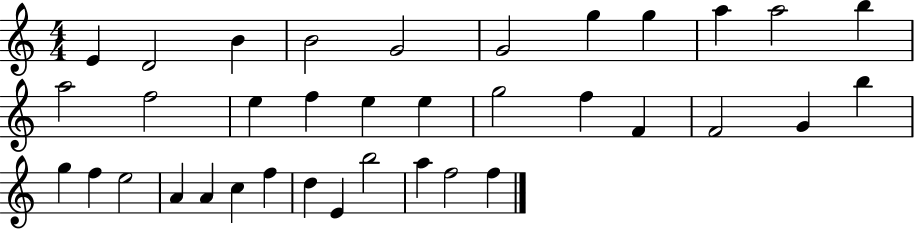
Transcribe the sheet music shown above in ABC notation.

X:1
T:
M:4/4
L:1/8
K:C
E2 D4 B2 | B4 G4 | G4 g2 g2 | a2 a4 b2 |
a4 f4 | e2 f2 e2 e2 | g4 f2 F2 | F4 G2 b2 |
g2 f2 e4 | A2 A2 c2 f2 | d2 E2 b4 | a2 f4 f2 |]